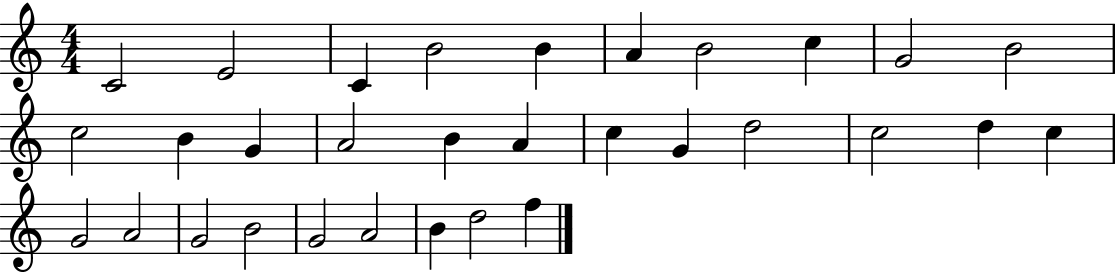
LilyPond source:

{
  \clef treble
  \numericTimeSignature
  \time 4/4
  \key c \major
  c'2 e'2 | c'4 b'2 b'4 | a'4 b'2 c''4 | g'2 b'2 | \break c''2 b'4 g'4 | a'2 b'4 a'4 | c''4 g'4 d''2 | c''2 d''4 c''4 | \break g'2 a'2 | g'2 b'2 | g'2 a'2 | b'4 d''2 f''4 | \break \bar "|."
}